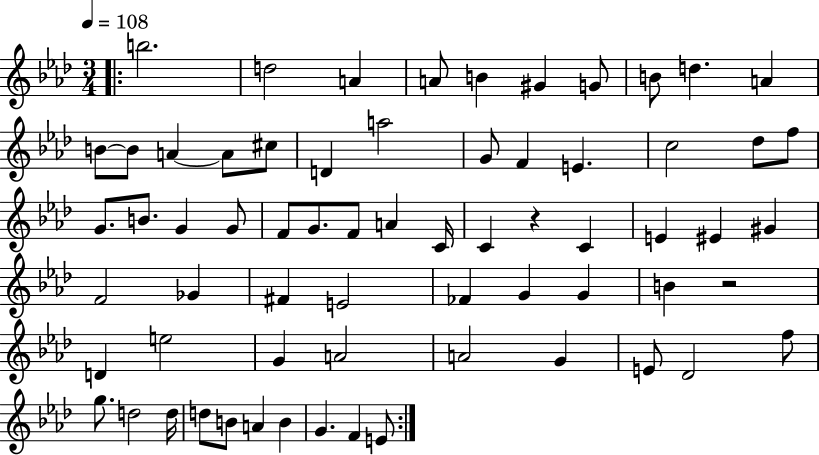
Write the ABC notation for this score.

X:1
T:
M:3/4
L:1/8
Q:1/4=108
K:Ab
|: =b6 | =d4 =A2 | =A =B2 ^G2 =G | =B =d3 =A2 |
=B- =B =A2- =A ^c | =D2 =a4 | G F2 =E3 | c4 d f |
G3/2 =B3/2 G2 G | F G3/2 F =A2 C/2 | C2 z2 C2 | =E2 ^E2 ^G2 |
F4 _G2 | ^F2 =E4 | _F2 G2 G2 | =B2 z4 |
=D2 =e4 | G2 =A4 | =A4 G2 | =E D4 f |
g3/2 =d4 =d/2 | =d =B =A2 =B2 | G3 F2 =E :|